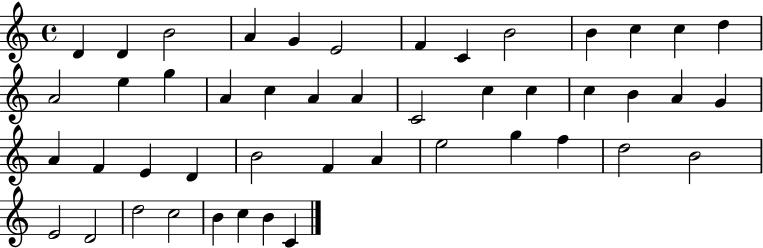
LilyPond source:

{
  \clef treble
  \time 4/4
  \defaultTimeSignature
  \key c \major
  d'4 d'4 b'2 | a'4 g'4 e'2 | f'4 c'4 b'2 | b'4 c''4 c''4 d''4 | \break a'2 e''4 g''4 | a'4 c''4 a'4 a'4 | c'2 c''4 c''4 | c''4 b'4 a'4 g'4 | \break a'4 f'4 e'4 d'4 | b'2 f'4 a'4 | e''2 g''4 f''4 | d''2 b'2 | \break e'2 d'2 | d''2 c''2 | b'4 c''4 b'4 c'4 | \bar "|."
}